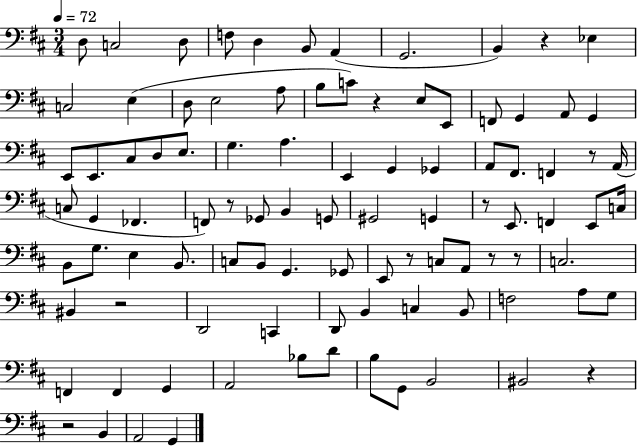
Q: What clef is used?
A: bass